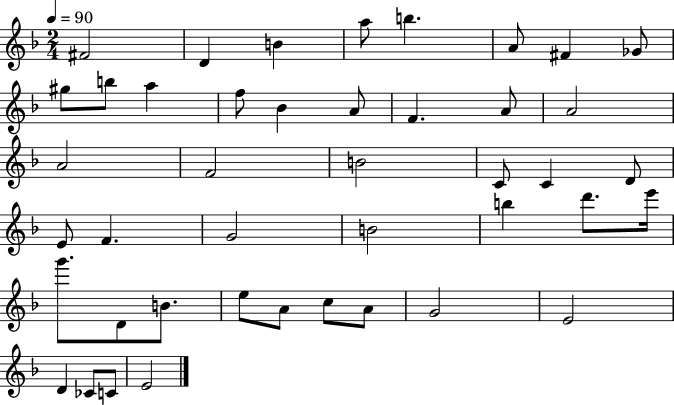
X:1
T:
M:2/4
L:1/8
Q:1/4=90
K:F
^F4 | D2 =B2 | a =b3 | A ^F2 _G |
^g =b a2 | f B2 A | F3 A | A4 |
A4 | F4 | =B4 | C C2 D |
E F3 | G4 | =B4 | =b2 d'3/2 e'/2 |
g'3/2 D =B3/2 | e A c A | G4 | E4 |
D2 _C =C | E4 |]